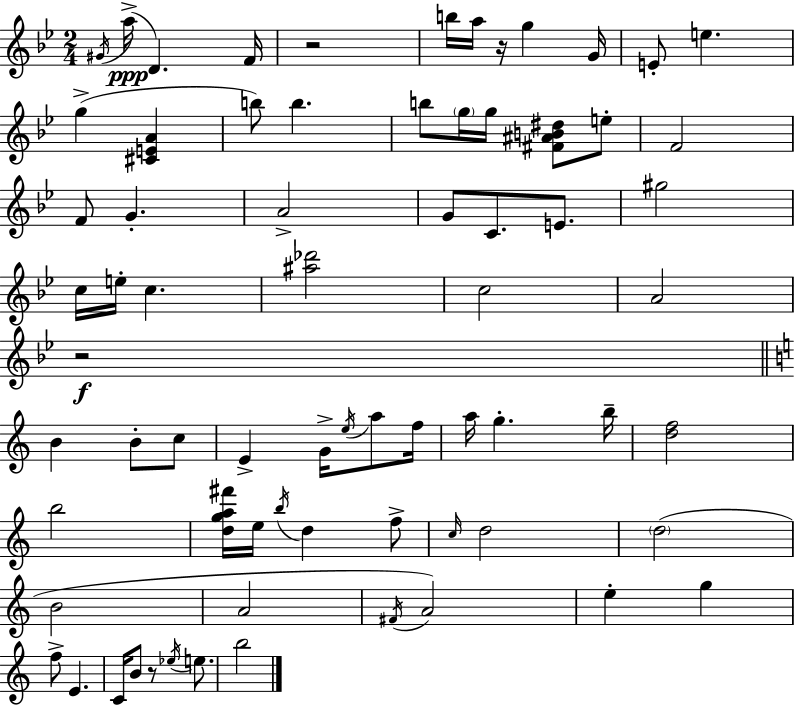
{G#4/s} A5/s D4/q. F4/s R/h B5/s A5/s R/s G5/q G4/s E4/e E5/q. G5/q [C#4,E4,A4]/q B5/e B5/q. B5/e G5/s G5/s [F#4,A#4,B4,D#5]/e E5/e F4/h F4/e G4/q. A4/h G4/e C4/e. E4/e. G#5/h C5/s E5/s C5/q. [A#5,Db6]/h C5/h A4/h R/h B4/q B4/e C5/e E4/q G4/s {E5/s} A5/e F5/s A5/s G5/q. B5/s [D5,F5]/h B5/h [D5,G5,A5,F#6]/s E5/s {B5/s} D5/q F5/e {C5/s} D5/h D5/h B4/h A4/h {F#4/s} A4/h E5/q G5/q F5/e E4/q. C4/s B4/e R/e {Eb5/s} E5/e. B5/h